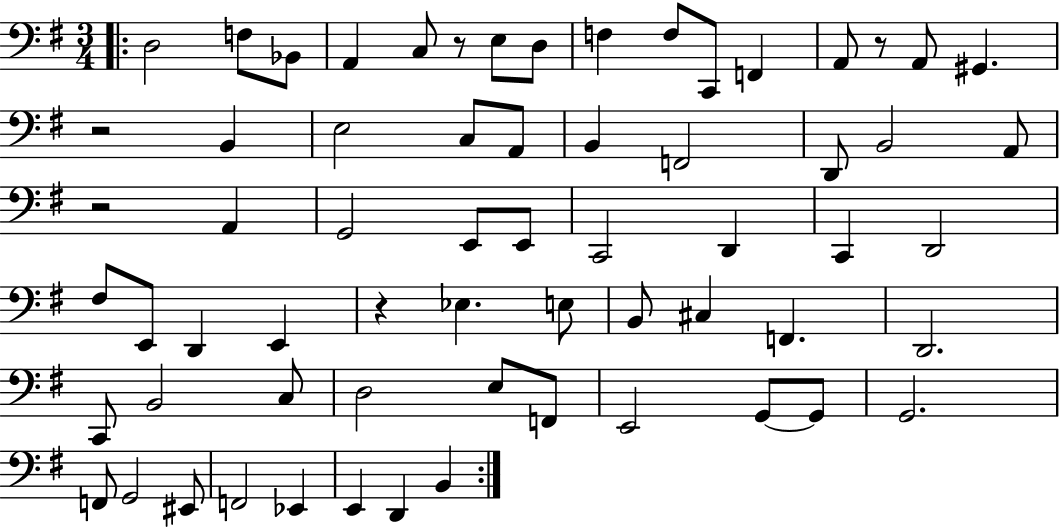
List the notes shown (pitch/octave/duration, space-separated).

D3/h F3/e Bb2/e A2/q C3/e R/e E3/e D3/e F3/q F3/e C2/e F2/q A2/e R/e A2/e G#2/q. R/h B2/q E3/h C3/e A2/e B2/q F2/h D2/e B2/h A2/e R/h A2/q G2/h E2/e E2/e C2/h D2/q C2/q D2/h F#3/e E2/e D2/q E2/q R/q Eb3/q. E3/e B2/e C#3/q F2/q. D2/h. C2/e B2/h C3/e D3/h E3/e F2/e E2/h G2/e G2/e G2/h. F2/e G2/h E#2/e F2/h Eb2/q E2/q D2/q B2/q